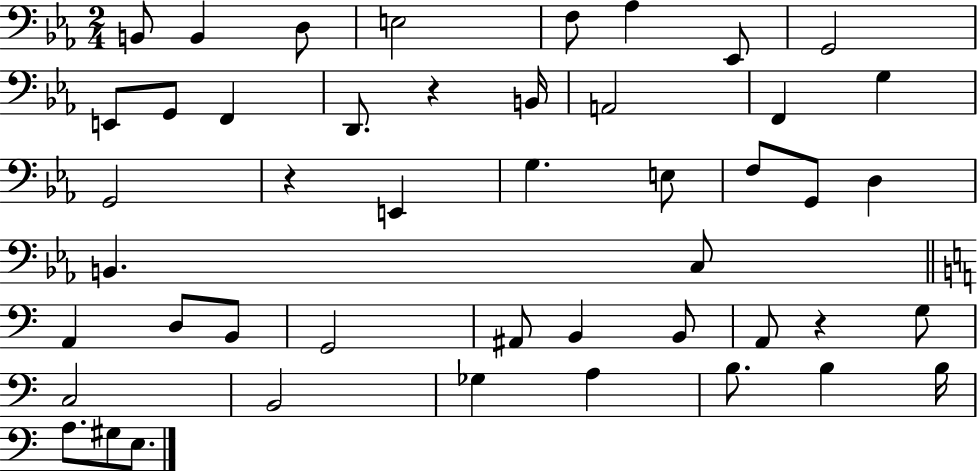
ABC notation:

X:1
T:
M:2/4
L:1/8
K:Eb clef=bass
=B,, =B,,2 D, | =E,4 | F, A,2 E,, | G,,4 |
=E,, G,, F,,2 | D,,3/2 z2 =B,,/2 | =A,,4 | F,,2 G,2 |
G,,4 | z2 =E,,2 | G,3 =E, | F, G,, D,2 |
=B,,3 C, ||
K:C clef=bass
A,,2 D, B,, | G,,4 | ^A,, B,,2 B,, | A,, z2 G, |
C,4 | B,,4 | _G,2 A,2 | B,3/2 B,2 B,/2 |
A,3/2 ^G, E,3/2 |]